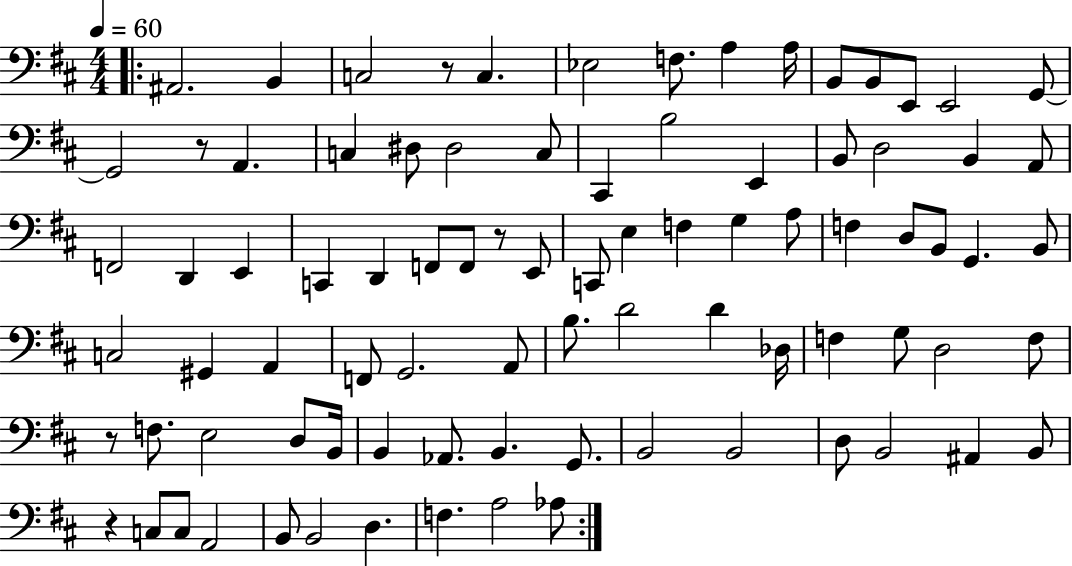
{
  \clef bass
  \numericTimeSignature
  \time 4/4
  \key d \major
  \tempo 4 = 60
  \repeat volta 2 { \bar ".|:" ais,2. b,4 | c2 r8 c4. | ees2 f8. a4 a16 | b,8 b,8 e,8 e,2 g,8~ | \break g,2 r8 a,4. | c4 dis8 dis2 c8 | cis,4 b2 e,4 | b,8 d2 b,4 a,8 | \break f,2 d,4 e,4 | c,4 d,4 f,8 f,8 r8 e,8 | c,8 e4 f4 g4 a8 | f4 d8 b,8 g,4. b,8 | \break c2 gis,4 a,4 | f,8 g,2. a,8 | b8. d'2 d'4 des16 | f4 g8 d2 f8 | \break r8 f8. e2 d8 b,16 | b,4 aes,8. b,4. g,8. | b,2 b,2 | d8 b,2 ais,4 b,8 | \break r4 c8 c8 a,2 | b,8 b,2 d4. | f4. a2 aes8 | }
}